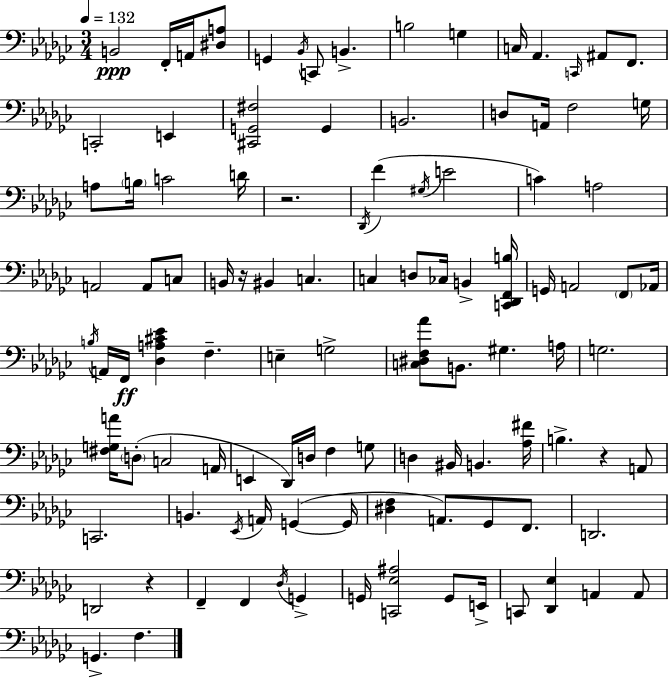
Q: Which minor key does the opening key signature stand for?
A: Eb minor